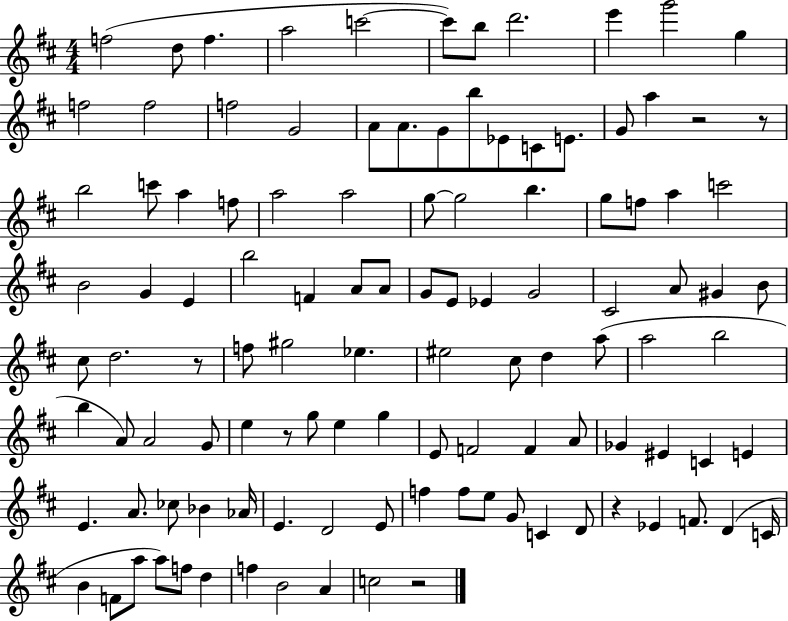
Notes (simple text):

F5/h D5/e F5/q. A5/h C6/h C6/e B5/e D6/h. E6/q G6/h G5/q F5/h F5/h F5/h G4/h A4/e A4/e. G4/e B5/e Eb4/e C4/e E4/e. G4/e A5/q R/h R/e B5/h C6/e A5/q F5/e A5/h A5/h G5/e G5/h B5/q. G5/e F5/e A5/q C6/h B4/h G4/q E4/q B5/h F4/q A4/e A4/e G4/e E4/e Eb4/q G4/h C#4/h A4/e G#4/q B4/e C#5/e D5/h. R/e F5/e G#5/h Eb5/q. E#5/h C#5/e D5/q A5/e A5/h B5/h B5/q A4/e A4/h G4/e E5/q R/e G5/e E5/q G5/q E4/e F4/h F4/q A4/e Gb4/q E#4/q C4/q E4/q E4/q. A4/e. Cb5/e Bb4/q Ab4/s E4/q. D4/h E4/e F5/q F5/e E5/e G4/e C4/q D4/e R/q Eb4/q F4/e. D4/q C4/s B4/q F4/e A5/e A5/e F5/e D5/q F5/q B4/h A4/q C5/h R/h